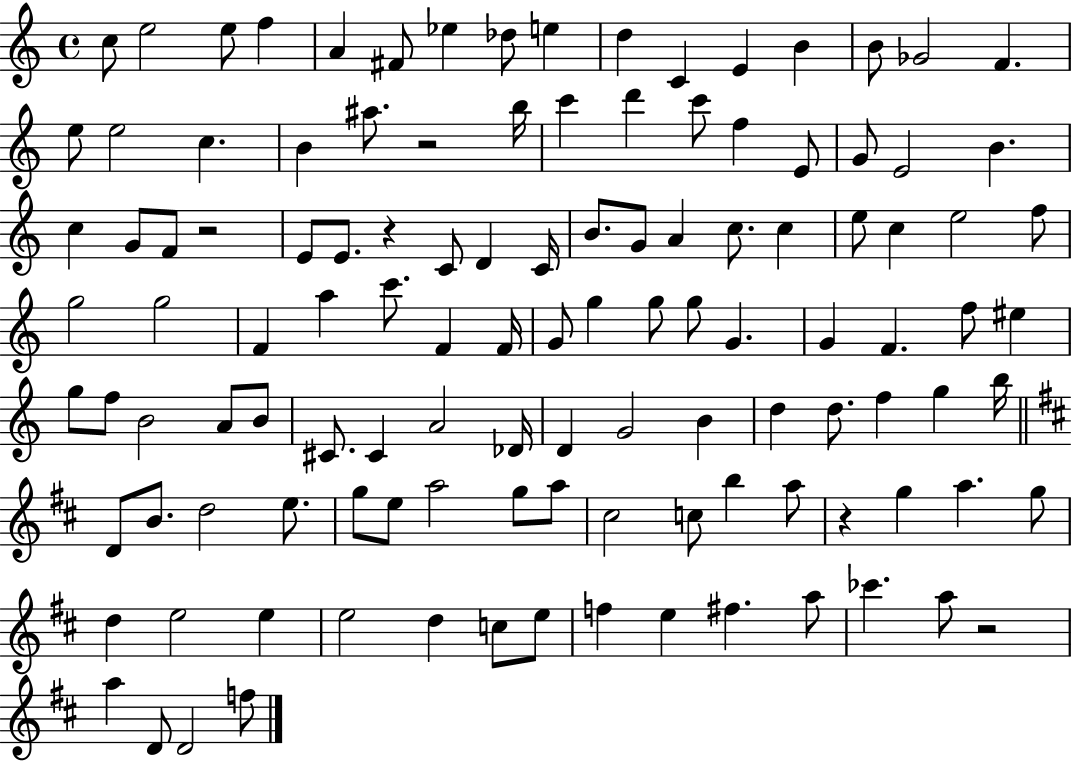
C5/e E5/h E5/e F5/q A4/q F#4/e Eb5/q Db5/e E5/q D5/q C4/q E4/q B4/q B4/e Gb4/h F4/q. E5/e E5/h C5/q. B4/q A#5/e. R/h B5/s C6/q D6/q C6/e F5/q E4/e G4/e E4/h B4/q. C5/q G4/e F4/e R/h E4/e E4/e. R/q C4/e D4/q C4/s B4/e. G4/e A4/q C5/e. C5/q E5/e C5/q E5/h F5/e G5/h G5/h F4/q A5/q C6/e. F4/q F4/s G4/e G5/q G5/e G5/e G4/q. G4/q F4/q. F5/e E#5/q G5/e F5/e B4/h A4/e B4/e C#4/e. C#4/q A4/h Db4/s D4/q G4/h B4/q D5/q D5/e. F5/q G5/q B5/s D4/e B4/e. D5/h E5/e. G5/e E5/e A5/h G5/e A5/e C#5/h C5/e B5/q A5/e R/q G5/q A5/q. G5/e D5/q E5/h E5/q E5/h D5/q C5/e E5/e F5/q E5/q F#5/q. A5/e Cb6/q. A5/e R/h A5/q D4/e D4/h F5/e